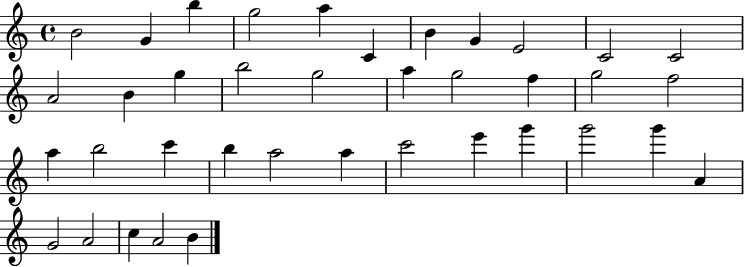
X:1
T:
M:C
L:1/8
K:C
B4 G2 b2 | g4 a2 C2 | B2 G2 E4 | C4 C4 |
A4 B2 g2 | b4 g4 | a2 g4 f2 | g4 f4 |
a2 b4 c'2 | b2 a4 a2 | c'4 e'2 g'2 | g'4 g'2 A2 |
G4 A4 | c2 A4 B2 |]